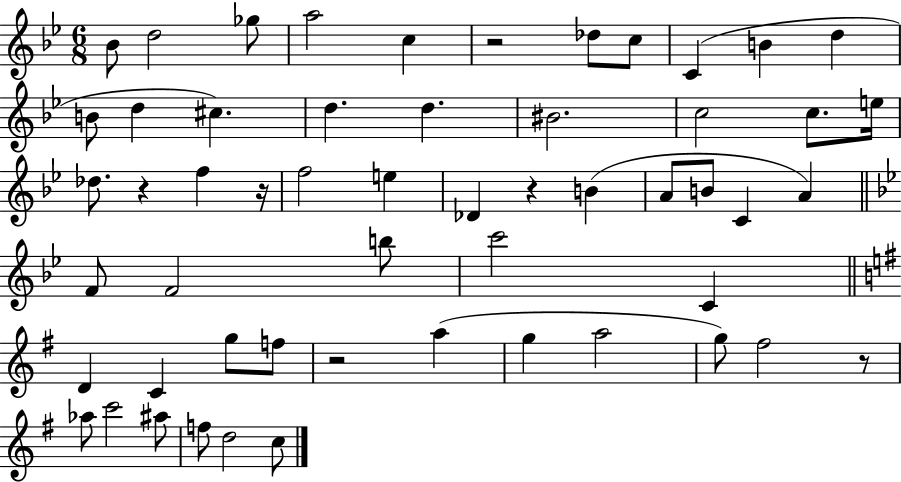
{
  \clef treble
  \numericTimeSignature
  \time 6/8
  \key bes \major
  bes'8 d''2 ges''8 | a''2 c''4 | r2 des''8 c''8 | c'4( b'4 d''4 | \break b'8 d''4 cis''4.) | d''4. d''4. | bis'2. | c''2 c''8. e''16 | \break des''8. r4 f''4 r16 | f''2 e''4 | des'4 r4 b'4( | a'8 b'8 c'4 a'4) | \break \bar "||" \break \key bes \major f'8 f'2 b''8 | c'''2 c'4 | \bar "||" \break \key e \minor d'4 c'4 g''8 f''8 | r2 a''4( | g''4 a''2 | g''8) fis''2 r8 | \break aes''8 c'''2 ais''8 | f''8 d''2 c''8 | \bar "|."
}